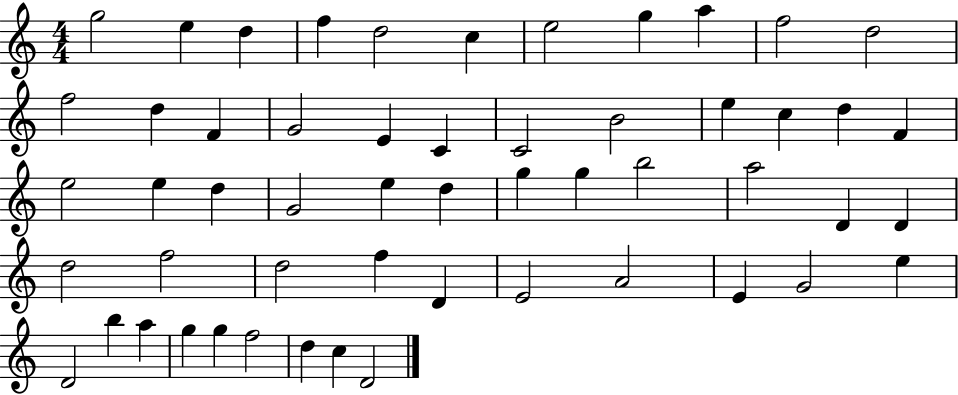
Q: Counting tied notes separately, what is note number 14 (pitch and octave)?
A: F4